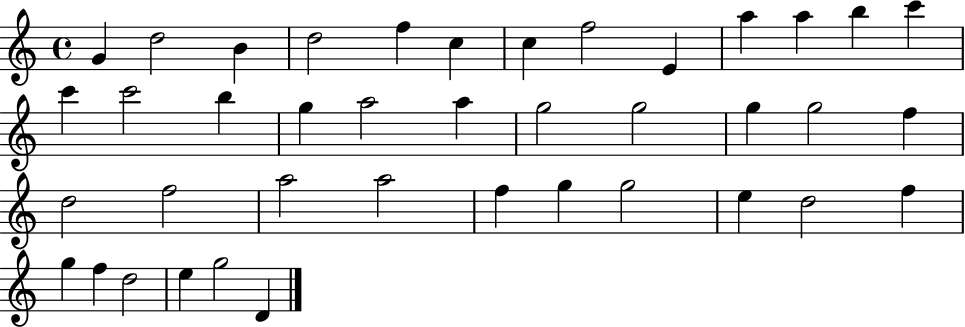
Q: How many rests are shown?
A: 0